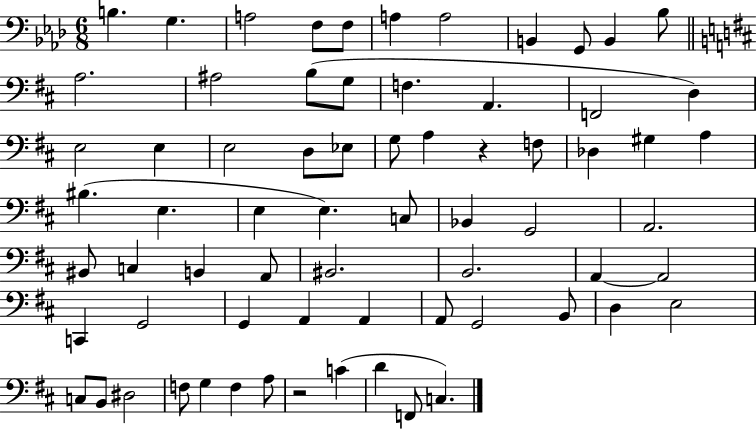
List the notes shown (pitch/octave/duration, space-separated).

B3/q. G3/q. A3/h F3/e F3/e A3/q A3/h B2/q G2/e B2/q Bb3/e A3/h. A#3/h B3/e G3/e F3/q. A2/q. F2/h D3/q E3/h E3/q E3/h D3/e Eb3/e G3/e A3/q R/q F3/e Db3/q G#3/q A3/q B#3/q. E3/q. E3/q E3/q. C3/e Bb2/q G2/h A2/h. B#2/e C3/q B2/q A2/e B#2/h. B2/h. A2/q A2/h C2/q G2/h G2/q A2/q A2/q A2/e G2/h B2/e D3/q E3/h C3/e B2/e D#3/h F3/e G3/q F3/q A3/e R/h C4/q D4/q F2/e C3/q.